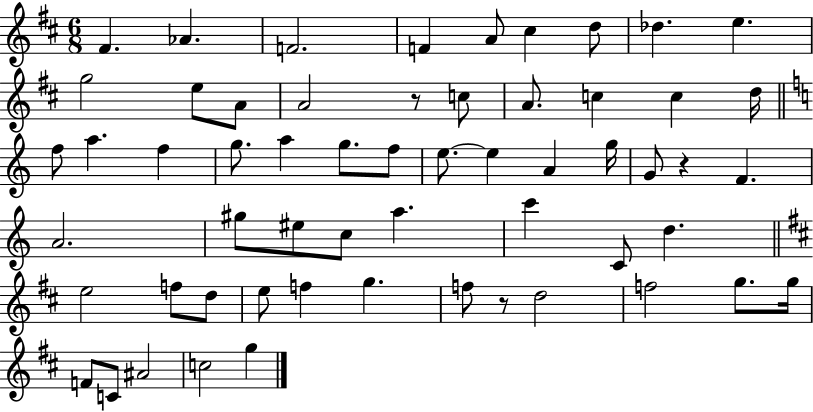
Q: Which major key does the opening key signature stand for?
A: D major